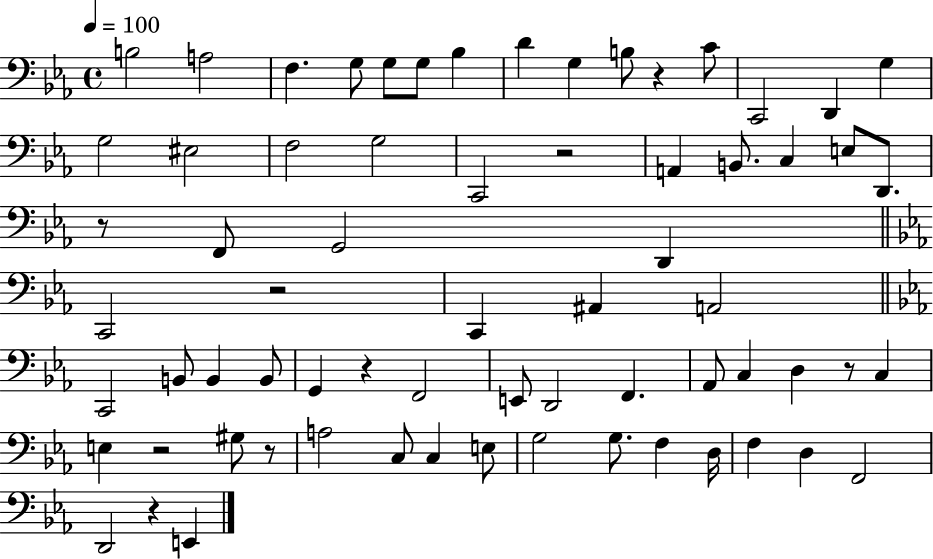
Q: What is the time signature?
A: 4/4